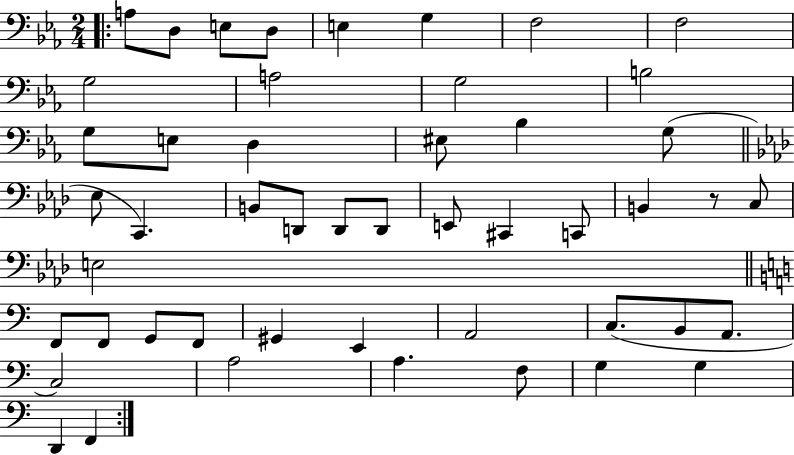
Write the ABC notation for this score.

X:1
T:
M:2/4
L:1/8
K:Eb clef=bass
|: =A, D, =E, D, | =E,2 G,2 | F,4 | F,4 |
G,4 | =A,4 | G,4 | =B,4 |
G, =E, D,2 | ^E, B,2 (G, ||
K:Fm clef=bass
E, C,,3) | =B,, =D,, =D,, =D,, | =E,, ^C,,2 =C,, | =B,,2 z C, |
=E,4 ||
K:C clef=bass
F,, F,, G,, F,, | ^G,,2 E,,2 | A,,4 | (C,3/2 B,, A,,3/2 |
C,4) | A,4 | A,3 F, | G,2 G,2 |
D,,2 F,,2 :|